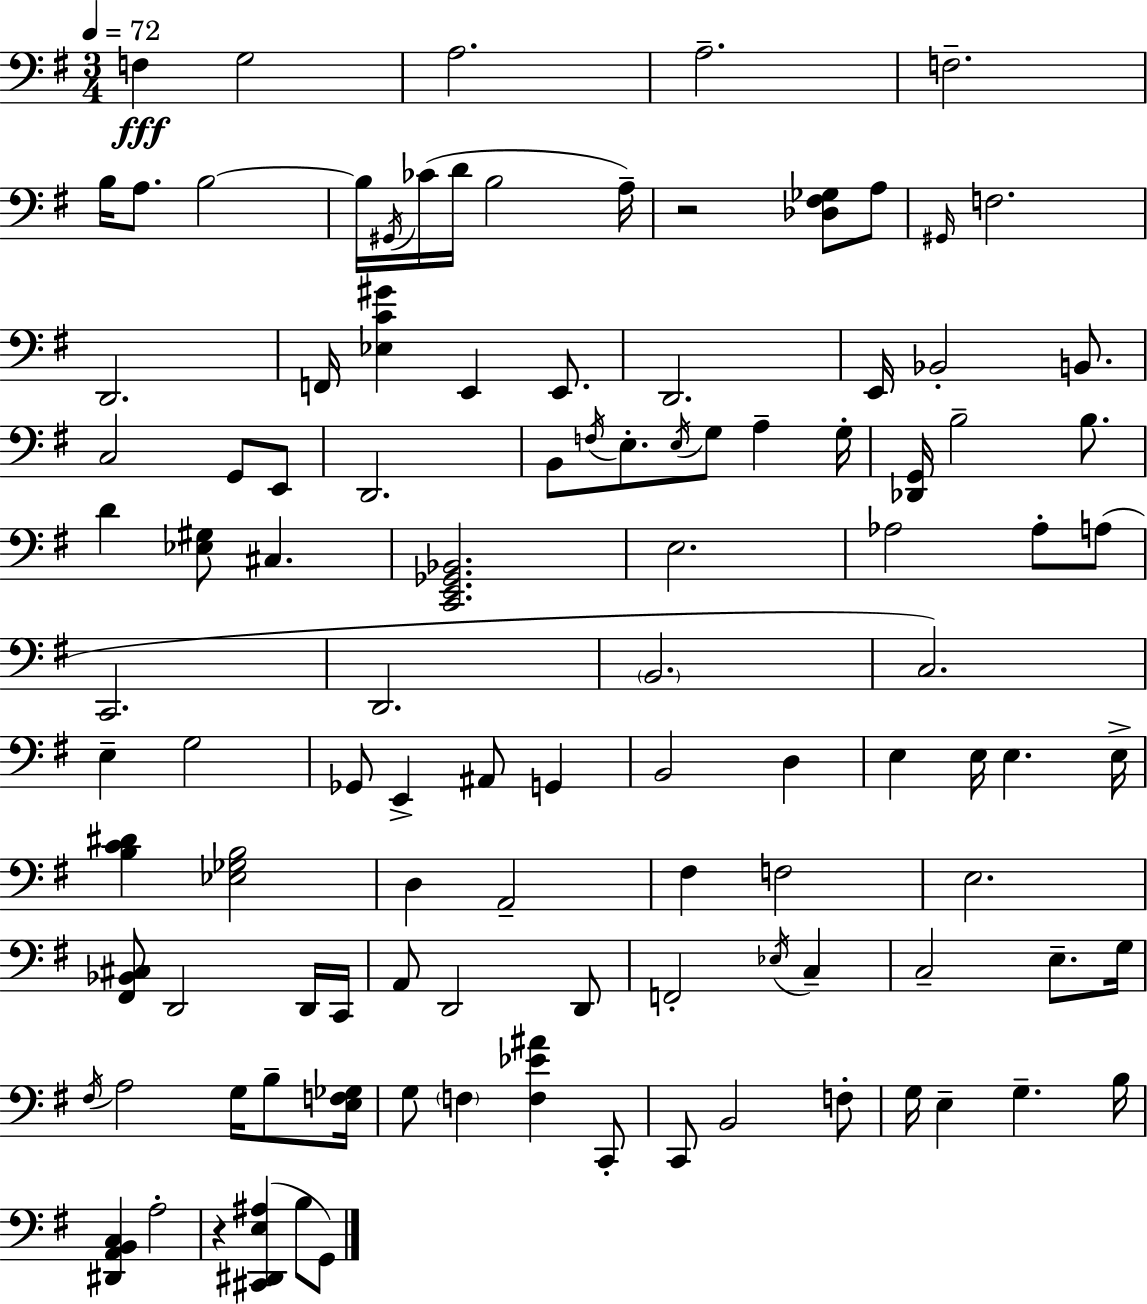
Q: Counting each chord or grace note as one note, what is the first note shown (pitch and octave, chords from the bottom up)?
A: F3